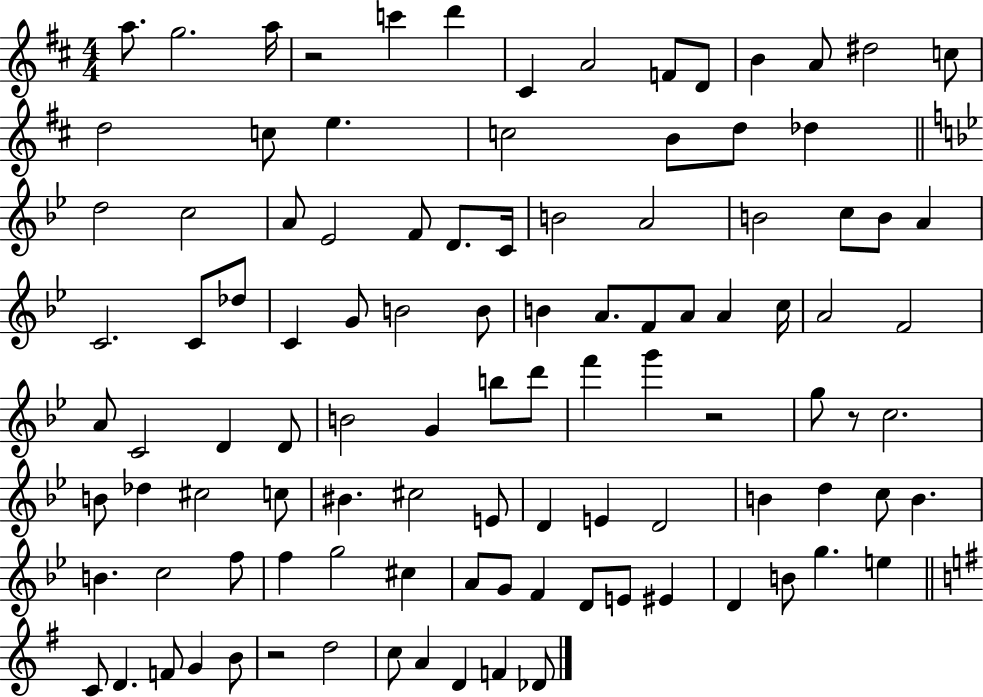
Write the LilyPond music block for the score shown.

{
  \clef treble
  \numericTimeSignature
  \time 4/4
  \key d \major
  a''8. g''2. a''16 | r2 c'''4 d'''4 | cis'4 a'2 f'8 d'8 | b'4 a'8 dis''2 c''8 | \break d''2 c''8 e''4. | c''2 b'8 d''8 des''4 | \bar "||" \break \key g \minor d''2 c''2 | a'8 ees'2 f'8 d'8. c'16 | b'2 a'2 | b'2 c''8 b'8 a'4 | \break c'2. c'8 des''8 | c'4 g'8 b'2 b'8 | b'4 a'8. f'8 a'8 a'4 c''16 | a'2 f'2 | \break a'8 c'2 d'4 d'8 | b'2 g'4 b''8 d'''8 | f'''4 g'''4 r2 | g''8 r8 c''2. | \break b'8 des''4 cis''2 c''8 | bis'4. cis''2 e'8 | d'4 e'4 d'2 | b'4 d''4 c''8 b'4. | \break b'4. c''2 f''8 | f''4 g''2 cis''4 | a'8 g'8 f'4 d'8 e'8 eis'4 | d'4 b'8 g''4. e''4 | \break \bar "||" \break \key e \minor c'8 d'4. f'8 g'4 b'8 | r2 d''2 | c''8 a'4 d'4 f'4 des'8 | \bar "|."
}